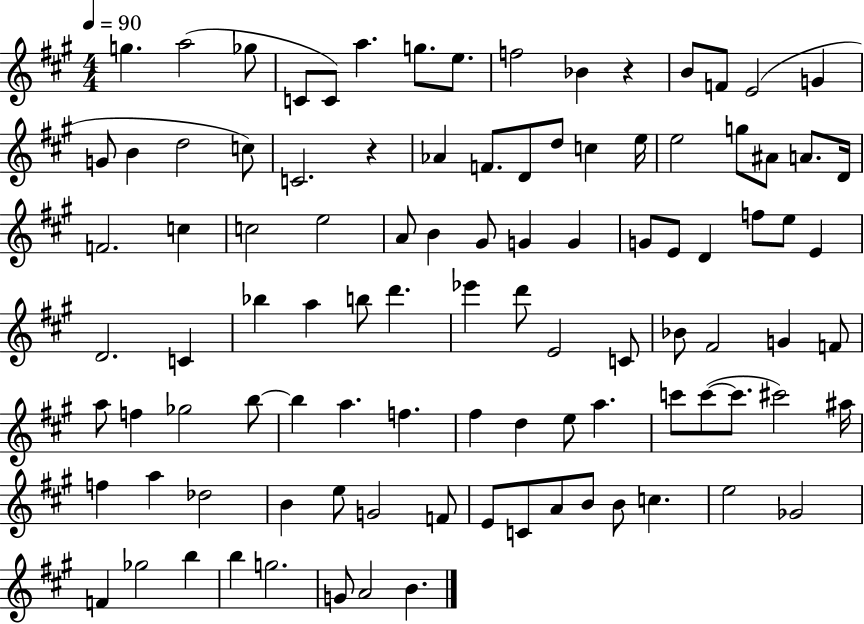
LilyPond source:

{
  \clef treble
  \numericTimeSignature
  \time 4/4
  \key a \major
  \tempo 4 = 90
  g''4. a''2( ges''8 | c'8 c'8) a''4. g''8. e''8. | f''2 bes'4 r4 | b'8 f'8 e'2( g'4 | \break g'8 b'4 d''2 c''8) | c'2. r4 | aes'4 f'8. d'8 d''8 c''4 e''16 | e''2 g''8 ais'8 a'8. d'16 | \break f'2. c''4 | c''2 e''2 | a'8 b'4 gis'8 g'4 g'4 | g'8 e'8 d'4 f''8 e''8 e'4 | \break d'2. c'4 | bes''4 a''4 b''8 d'''4. | ees'''4 d'''8 e'2 c'8 | bes'8 fis'2 g'4 f'8 | \break a''8 f''4 ges''2 b''8~ | b''4 a''4. f''4. | fis''4 d''4 e''8 a''4. | c'''8 c'''8~( c'''8. cis'''2) ais''16 | \break f''4 a''4 des''2 | b'4 e''8 g'2 f'8 | e'8 c'8 a'8 b'8 b'8 c''4. | e''2 ges'2 | \break f'4 ges''2 b''4 | b''4 g''2. | g'8 a'2 b'4. | \bar "|."
}